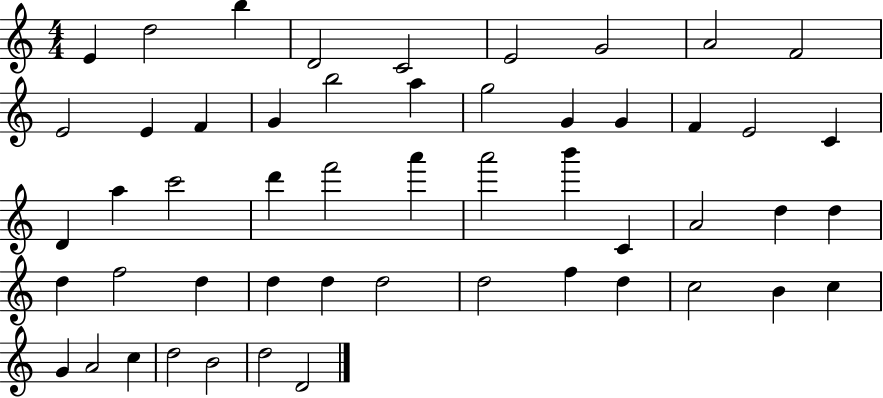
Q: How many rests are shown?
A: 0